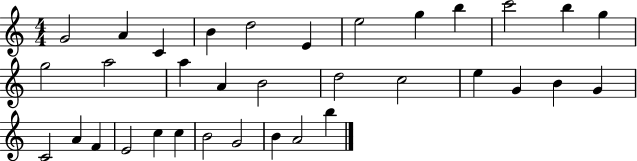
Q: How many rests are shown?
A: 0